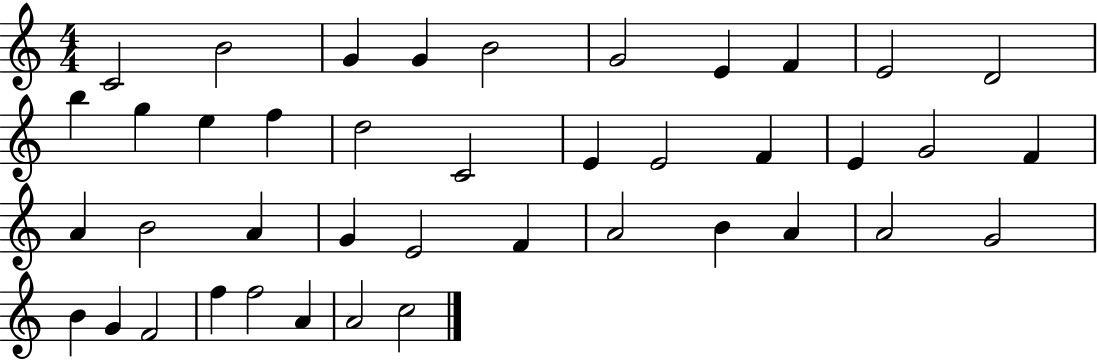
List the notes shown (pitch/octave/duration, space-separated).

C4/h B4/h G4/q G4/q B4/h G4/h E4/q F4/q E4/h D4/h B5/q G5/q E5/q F5/q D5/h C4/h E4/q E4/h F4/q E4/q G4/h F4/q A4/q B4/h A4/q G4/q E4/h F4/q A4/h B4/q A4/q A4/h G4/h B4/q G4/q F4/h F5/q F5/h A4/q A4/h C5/h